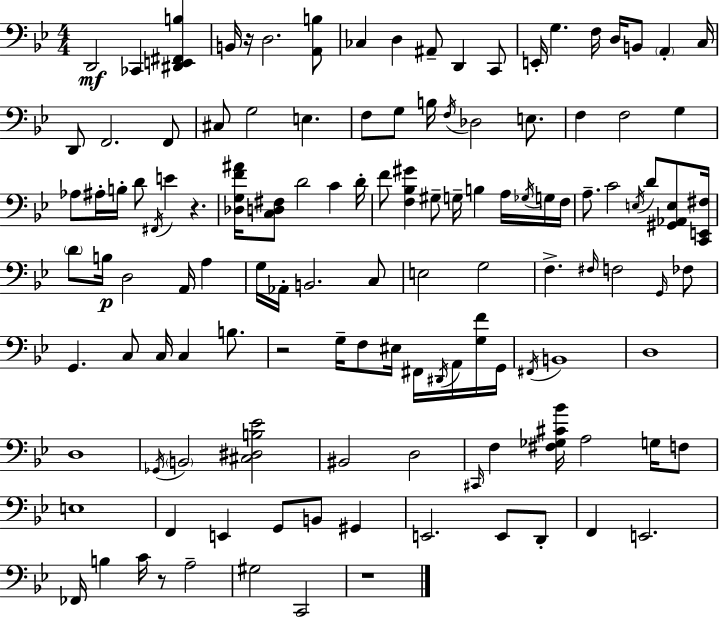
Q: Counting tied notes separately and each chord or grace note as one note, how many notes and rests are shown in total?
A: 125